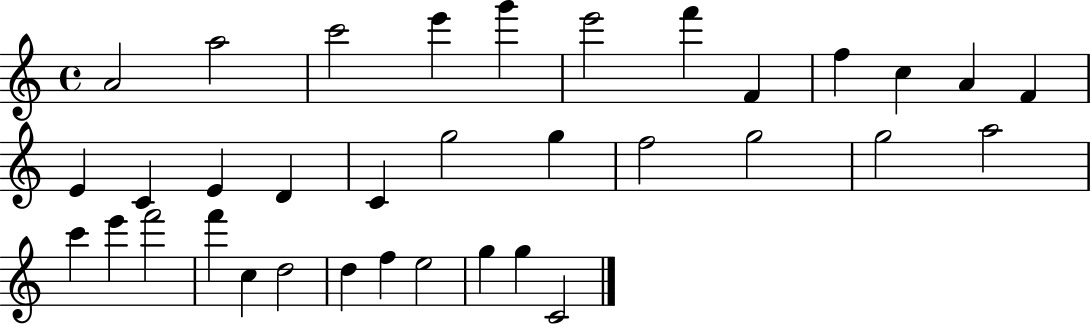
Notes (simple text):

A4/h A5/h C6/h E6/q G6/q E6/h F6/q F4/q F5/q C5/q A4/q F4/q E4/q C4/q E4/q D4/q C4/q G5/h G5/q F5/h G5/h G5/h A5/h C6/q E6/q F6/h F6/q C5/q D5/h D5/q F5/q E5/h G5/q G5/q C4/h